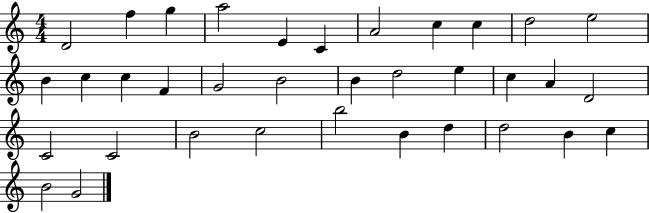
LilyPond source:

{
  \clef treble
  \numericTimeSignature
  \time 4/4
  \key c \major
  d'2 f''4 g''4 | a''2 e'4 c'4 | a'2 c''4 c''4 | d''2 e''2 | \break b'4 c''4 c''4 f'4 | g'2 b'2 | b'4 d''2 e''4 | c''4 a'4 d'2 | \break c'2 c'2 | b'2 c''2 | b''2 b'4 d''4 | d''2 b'4 c''4 | \break b'2 g'2 | \bar "|."
}